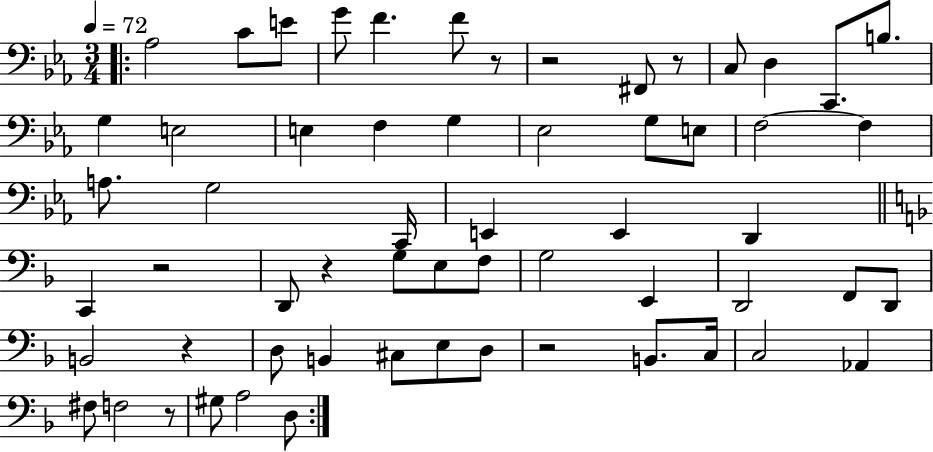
{
  \clef bass
  \numericTimeSignature
  \time 3/4
  \key ees \major
  \tempo 4 = 72
  \repeat volta 2 { \bar ".|:" aes2 c'8 e'8 | g'8 f'4. f'8 r8 | r2 fis,8 r8 | c8 d4 c,8. b8. | \break g4 e2 | e4 f4 g4 | ees2 g8 e8 | f2~ f4 | \break a8. g2 c,16 | e,4 e,4 d,4 | \bar "||" \break \key f \major c,4 r2 | d,8 r4 g8 e8 f8 | g2 e,4 | d,2 f,8 d,8 | \break b,2 r4 | d8 b,4 cis8 e8 d8 | r2 b,8. c16 | c2 aes,4 | \break fis8 f2 r8 | gis8 a2 d8 | }
}